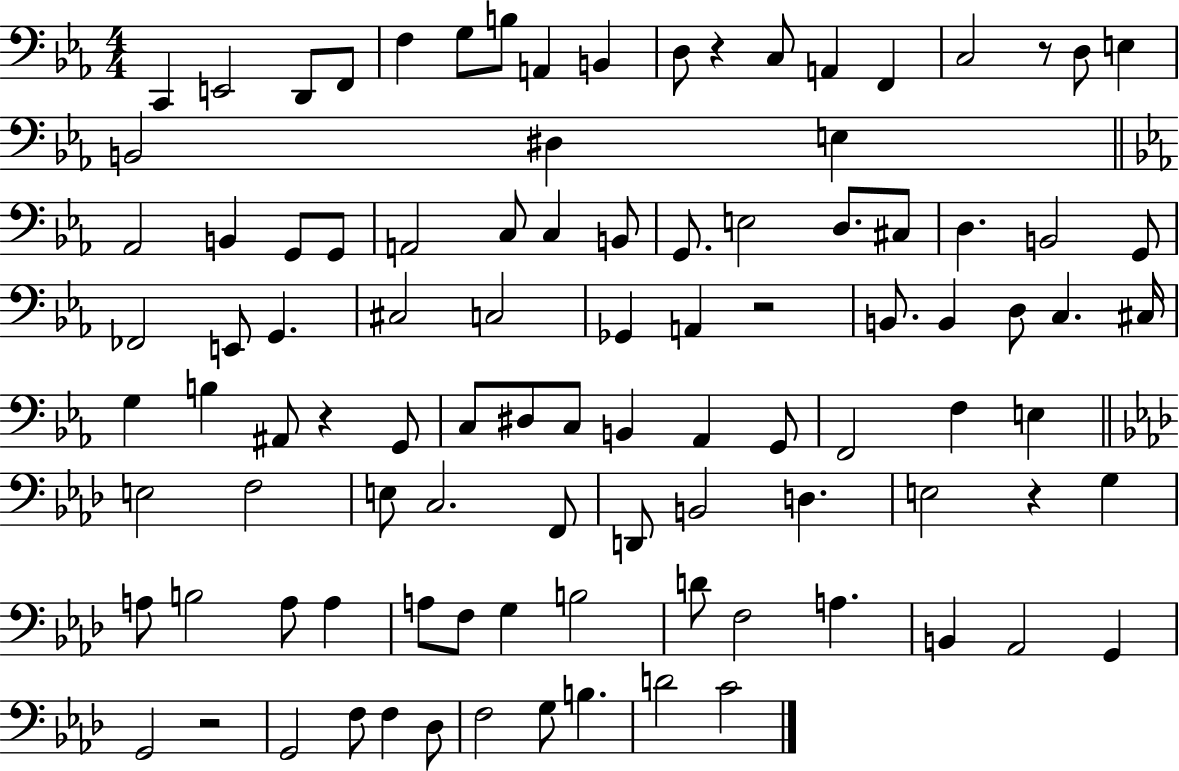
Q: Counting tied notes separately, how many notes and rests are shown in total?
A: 99